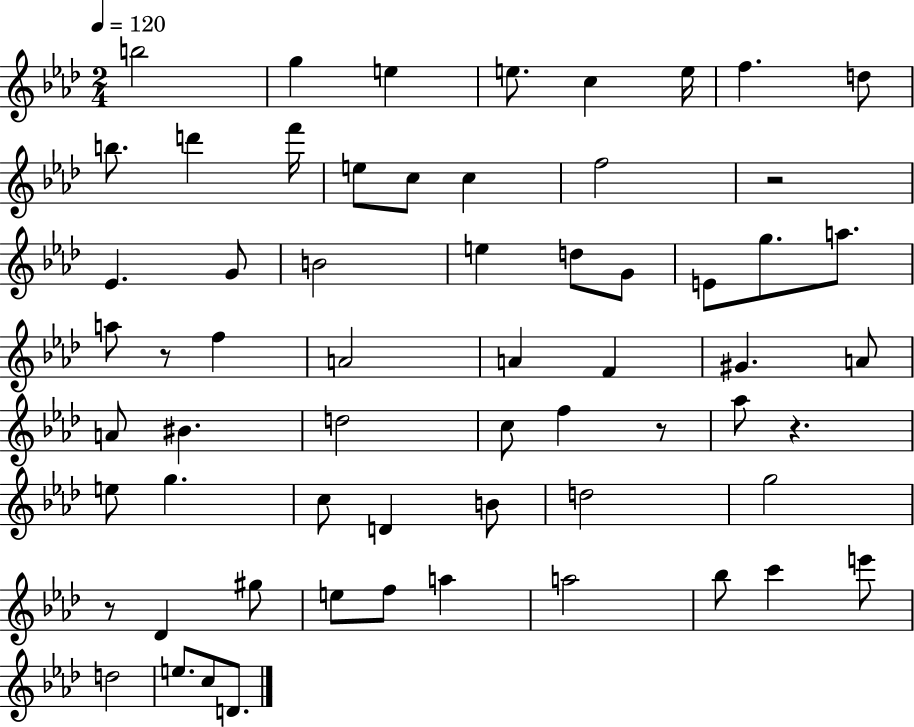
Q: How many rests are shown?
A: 5